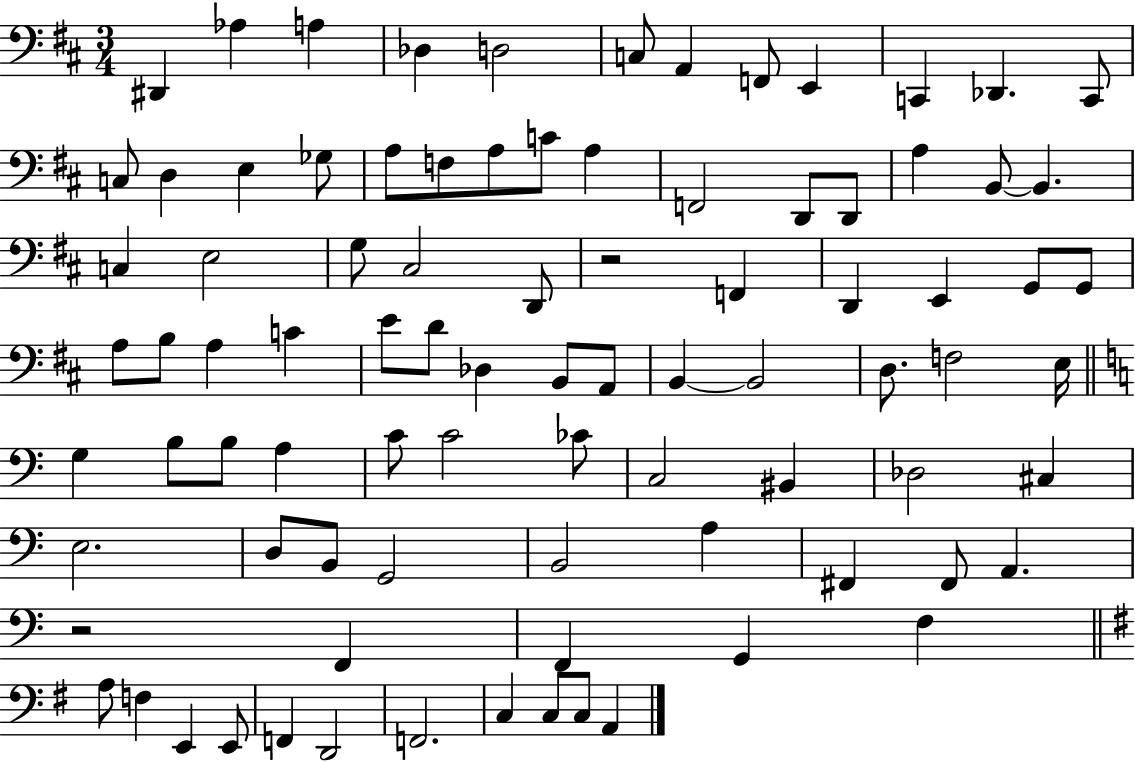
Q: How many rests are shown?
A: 2